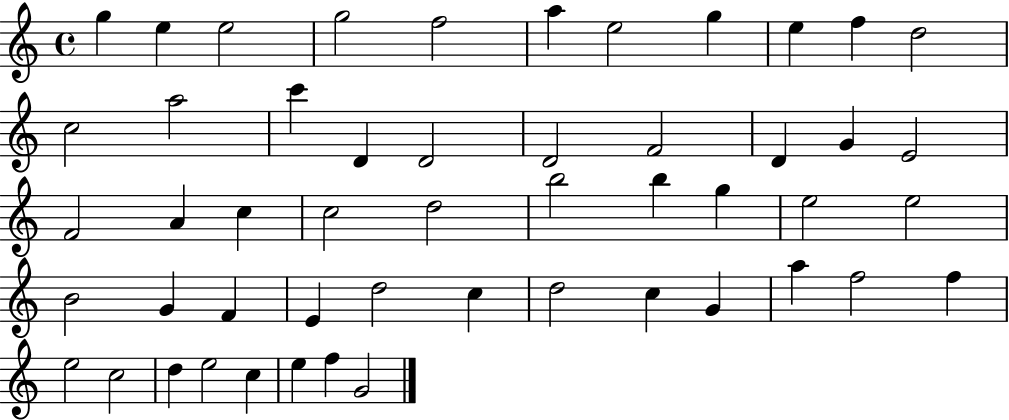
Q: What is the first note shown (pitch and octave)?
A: G5